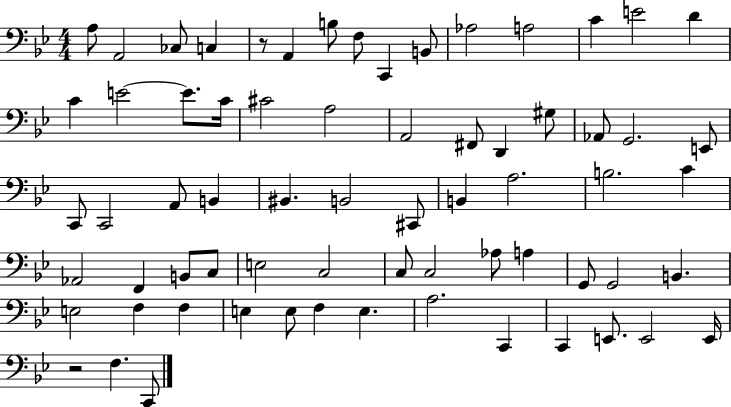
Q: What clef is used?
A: bass